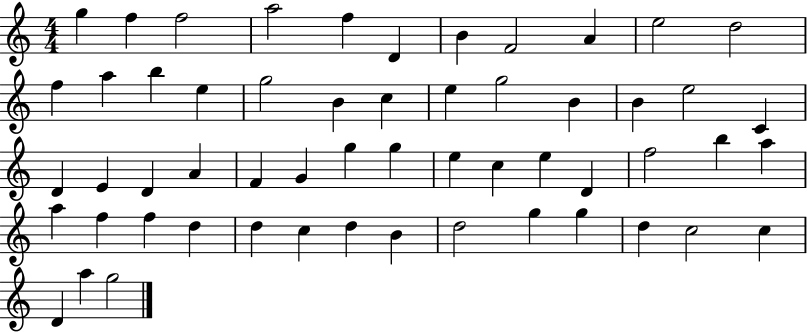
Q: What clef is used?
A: treble